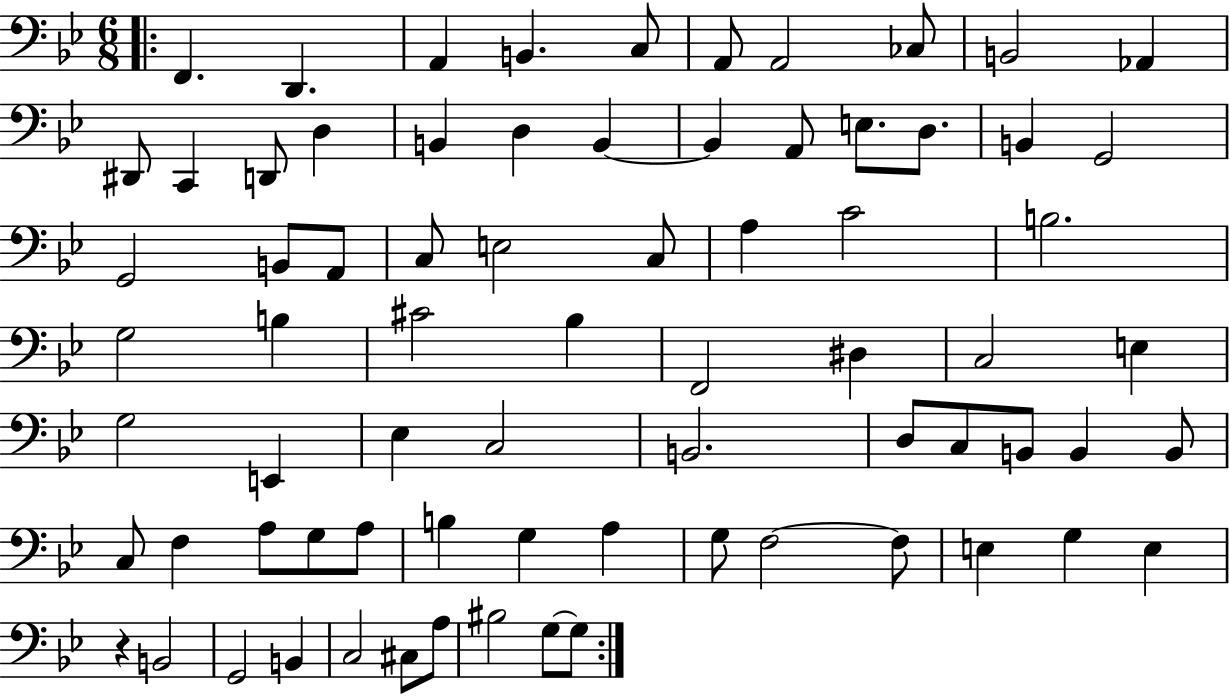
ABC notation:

X:1
T:
M:6/8
L:1/8
K:Bb clef=bass
|: F,,3 D,,3 | A,,2 =B,,3 C, | A,, A,,4 _C, | =B,,4 _A,,2 |
^D,, C,,2 =D,, =D,2 | =B,,2 D,2 =B,,2- | =B,,2 A,, =E,3/2 D,3/2 | =B,,2 G,,4 |
G,,4 =B,, A,, | C, =E,4 C, | A,2 C4 | =B,6 |
G,4 =B,2 | ^C4 B,2 | F,,4 ^D,2 | C,4 =E,2 |
G,4 =E,,2 | E,2 C,4 | =B,,6 | D, C, =B,, =B,,2 =B,, |
C, F,2 A, G, A, | =B,2 G,2 A,2 | G, F,4- F, | =E,2 G,2 =E,2 |
z2 =B,,4 | G,,4 =B,,2 | C,4 ^C, A, | ^B,4 G,- G, :|